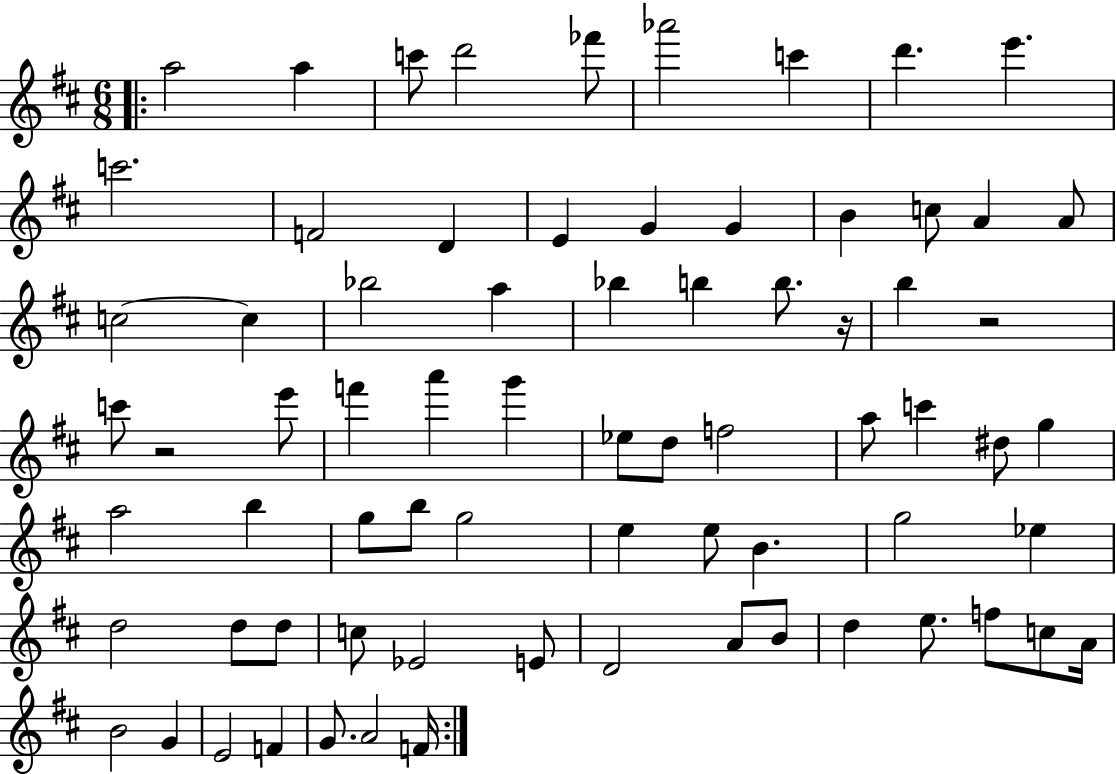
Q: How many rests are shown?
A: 3